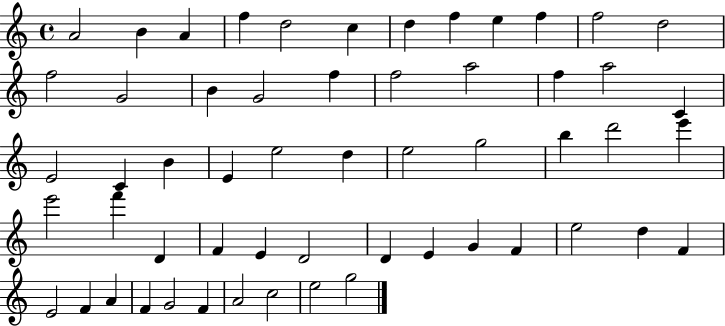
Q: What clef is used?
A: treble